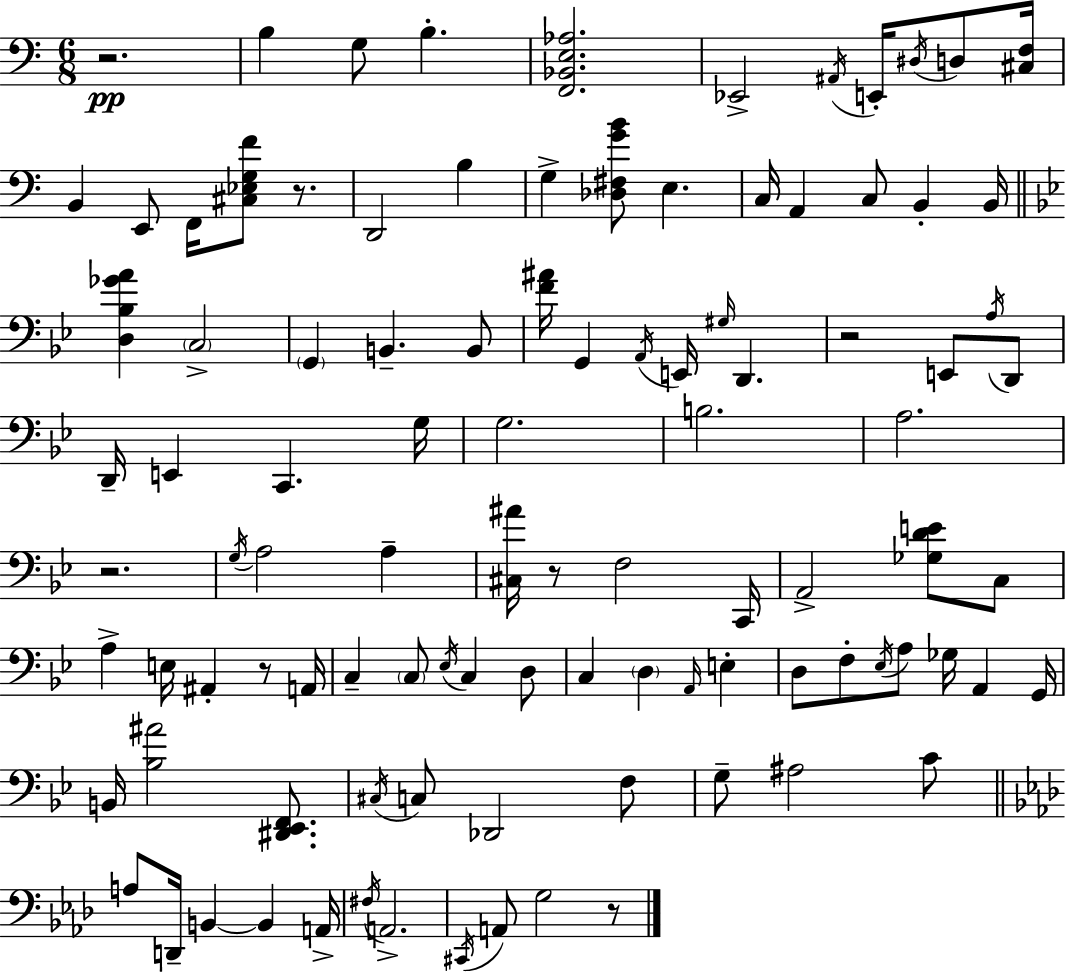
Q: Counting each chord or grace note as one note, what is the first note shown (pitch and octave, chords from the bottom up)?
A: B3